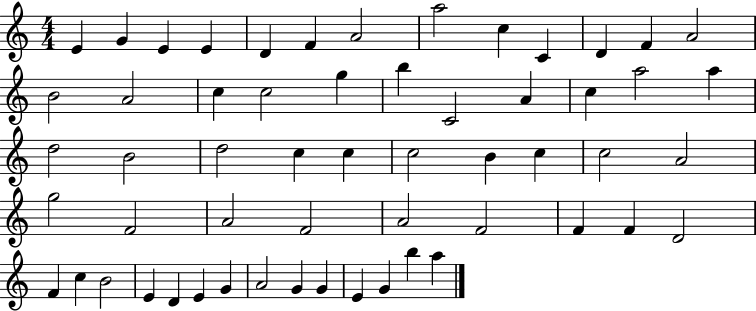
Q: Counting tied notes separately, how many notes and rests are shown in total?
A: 57